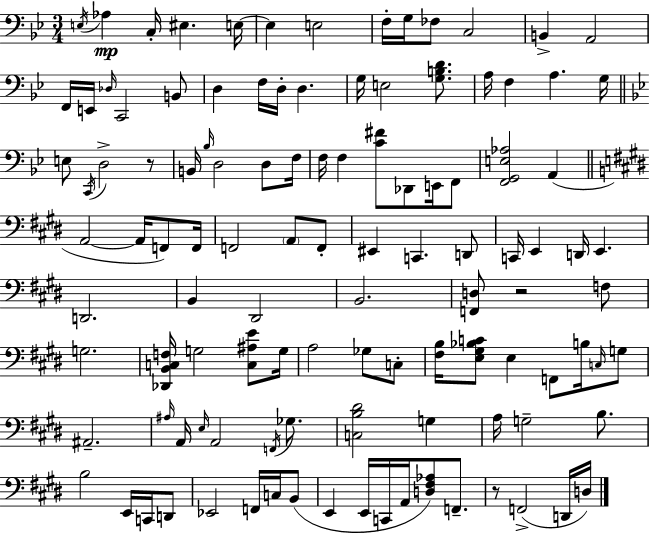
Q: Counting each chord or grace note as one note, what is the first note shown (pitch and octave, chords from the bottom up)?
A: E3